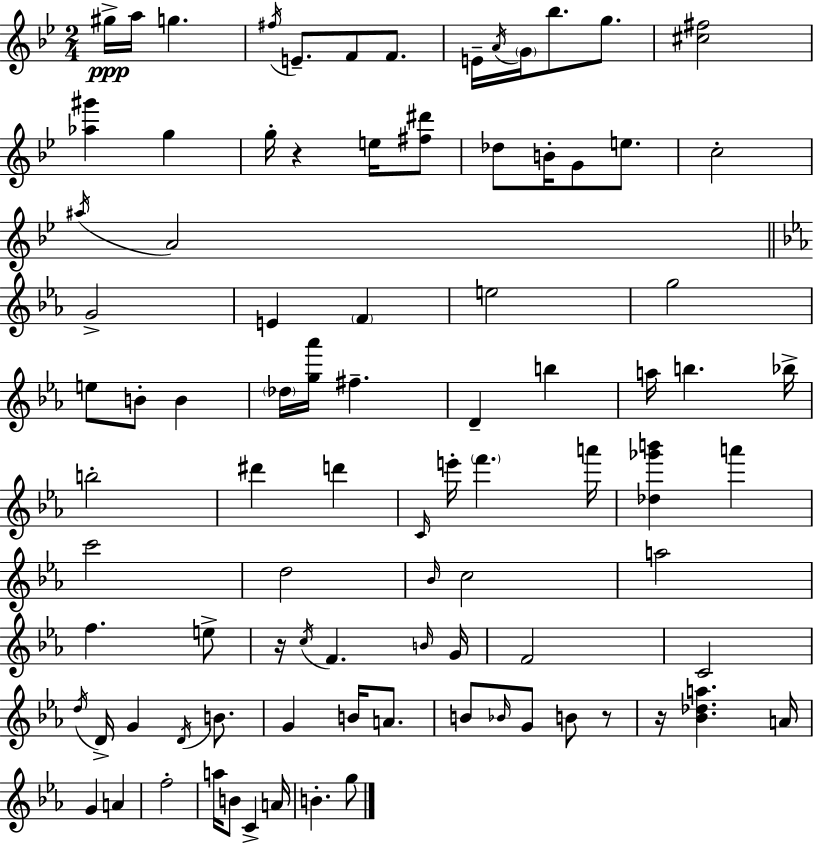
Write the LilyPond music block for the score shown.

{
  \clef treble
  \numericTimeSignature
  \time 2/4
  \key g \minor
  gis''16->\ppp a''16 g''4. | \acciaccatura { fis''16 } e'8.-- f'8 f'8. | e'16-- \acciaccatura { a'16 } \parenthesize g'16 bes''8. g''8. | <cis'' fis''>2 | \break <aes'' gis'''>4 g''4 | g''16-. r4 e''16 <fis'' dis'''>8 | des''8 b'16-. g'8 e''8. | c''2-. | \break \acciaccatura { ais''16 } a'2 | \bar "||" \break \key ees \major g'2-> | e'4 \parenthesize f'4 | e''2 | g''2 | \break e''8 b'8-. b'4 | \parenthesize des''16 <g'' aes'''>16 fis''4.-- | d'4-- b''4 | a''16 b''4. bes''16-> | \break b''2-. | dis'''4 d'''4 | \grace { c'16 } e'''16-. \parenthesize f'''4. a'''16 | <des'' ges''' b'''>4 a'''4 | \break c'''2 | d''2 | \grace { bes'16 } c''2 | a''2 | \break f''4. e''8-> | r16 \acciaccatura { c''16 } f'4. \grace { b'16 } g'16 | f'2 | c'2 | \break \acciaccatura { d''16 } d'16-> g'4 \acciaccatura { d'16 } b'8. | g'4 b'16 a'8. | b'8 \grace { bes'16 } g'8 b'8 r8 | r16 <bes' des'' a''>4. a'16 | \break g'4 a'4 | f''2-. | a''16 b'8 c'4-> a'16 | b'4.-. g''8 | \break \bar "|."
}